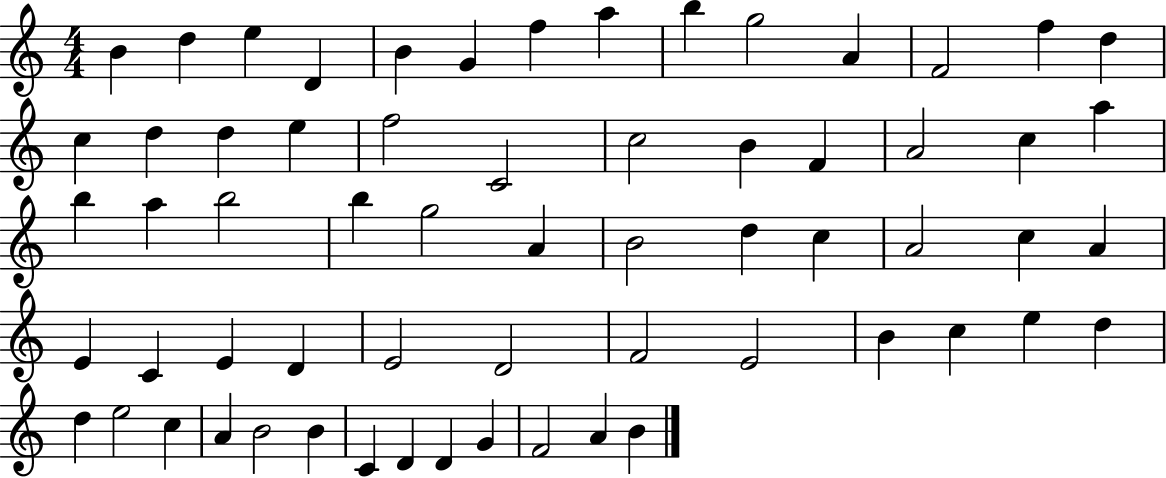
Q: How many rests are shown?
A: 0